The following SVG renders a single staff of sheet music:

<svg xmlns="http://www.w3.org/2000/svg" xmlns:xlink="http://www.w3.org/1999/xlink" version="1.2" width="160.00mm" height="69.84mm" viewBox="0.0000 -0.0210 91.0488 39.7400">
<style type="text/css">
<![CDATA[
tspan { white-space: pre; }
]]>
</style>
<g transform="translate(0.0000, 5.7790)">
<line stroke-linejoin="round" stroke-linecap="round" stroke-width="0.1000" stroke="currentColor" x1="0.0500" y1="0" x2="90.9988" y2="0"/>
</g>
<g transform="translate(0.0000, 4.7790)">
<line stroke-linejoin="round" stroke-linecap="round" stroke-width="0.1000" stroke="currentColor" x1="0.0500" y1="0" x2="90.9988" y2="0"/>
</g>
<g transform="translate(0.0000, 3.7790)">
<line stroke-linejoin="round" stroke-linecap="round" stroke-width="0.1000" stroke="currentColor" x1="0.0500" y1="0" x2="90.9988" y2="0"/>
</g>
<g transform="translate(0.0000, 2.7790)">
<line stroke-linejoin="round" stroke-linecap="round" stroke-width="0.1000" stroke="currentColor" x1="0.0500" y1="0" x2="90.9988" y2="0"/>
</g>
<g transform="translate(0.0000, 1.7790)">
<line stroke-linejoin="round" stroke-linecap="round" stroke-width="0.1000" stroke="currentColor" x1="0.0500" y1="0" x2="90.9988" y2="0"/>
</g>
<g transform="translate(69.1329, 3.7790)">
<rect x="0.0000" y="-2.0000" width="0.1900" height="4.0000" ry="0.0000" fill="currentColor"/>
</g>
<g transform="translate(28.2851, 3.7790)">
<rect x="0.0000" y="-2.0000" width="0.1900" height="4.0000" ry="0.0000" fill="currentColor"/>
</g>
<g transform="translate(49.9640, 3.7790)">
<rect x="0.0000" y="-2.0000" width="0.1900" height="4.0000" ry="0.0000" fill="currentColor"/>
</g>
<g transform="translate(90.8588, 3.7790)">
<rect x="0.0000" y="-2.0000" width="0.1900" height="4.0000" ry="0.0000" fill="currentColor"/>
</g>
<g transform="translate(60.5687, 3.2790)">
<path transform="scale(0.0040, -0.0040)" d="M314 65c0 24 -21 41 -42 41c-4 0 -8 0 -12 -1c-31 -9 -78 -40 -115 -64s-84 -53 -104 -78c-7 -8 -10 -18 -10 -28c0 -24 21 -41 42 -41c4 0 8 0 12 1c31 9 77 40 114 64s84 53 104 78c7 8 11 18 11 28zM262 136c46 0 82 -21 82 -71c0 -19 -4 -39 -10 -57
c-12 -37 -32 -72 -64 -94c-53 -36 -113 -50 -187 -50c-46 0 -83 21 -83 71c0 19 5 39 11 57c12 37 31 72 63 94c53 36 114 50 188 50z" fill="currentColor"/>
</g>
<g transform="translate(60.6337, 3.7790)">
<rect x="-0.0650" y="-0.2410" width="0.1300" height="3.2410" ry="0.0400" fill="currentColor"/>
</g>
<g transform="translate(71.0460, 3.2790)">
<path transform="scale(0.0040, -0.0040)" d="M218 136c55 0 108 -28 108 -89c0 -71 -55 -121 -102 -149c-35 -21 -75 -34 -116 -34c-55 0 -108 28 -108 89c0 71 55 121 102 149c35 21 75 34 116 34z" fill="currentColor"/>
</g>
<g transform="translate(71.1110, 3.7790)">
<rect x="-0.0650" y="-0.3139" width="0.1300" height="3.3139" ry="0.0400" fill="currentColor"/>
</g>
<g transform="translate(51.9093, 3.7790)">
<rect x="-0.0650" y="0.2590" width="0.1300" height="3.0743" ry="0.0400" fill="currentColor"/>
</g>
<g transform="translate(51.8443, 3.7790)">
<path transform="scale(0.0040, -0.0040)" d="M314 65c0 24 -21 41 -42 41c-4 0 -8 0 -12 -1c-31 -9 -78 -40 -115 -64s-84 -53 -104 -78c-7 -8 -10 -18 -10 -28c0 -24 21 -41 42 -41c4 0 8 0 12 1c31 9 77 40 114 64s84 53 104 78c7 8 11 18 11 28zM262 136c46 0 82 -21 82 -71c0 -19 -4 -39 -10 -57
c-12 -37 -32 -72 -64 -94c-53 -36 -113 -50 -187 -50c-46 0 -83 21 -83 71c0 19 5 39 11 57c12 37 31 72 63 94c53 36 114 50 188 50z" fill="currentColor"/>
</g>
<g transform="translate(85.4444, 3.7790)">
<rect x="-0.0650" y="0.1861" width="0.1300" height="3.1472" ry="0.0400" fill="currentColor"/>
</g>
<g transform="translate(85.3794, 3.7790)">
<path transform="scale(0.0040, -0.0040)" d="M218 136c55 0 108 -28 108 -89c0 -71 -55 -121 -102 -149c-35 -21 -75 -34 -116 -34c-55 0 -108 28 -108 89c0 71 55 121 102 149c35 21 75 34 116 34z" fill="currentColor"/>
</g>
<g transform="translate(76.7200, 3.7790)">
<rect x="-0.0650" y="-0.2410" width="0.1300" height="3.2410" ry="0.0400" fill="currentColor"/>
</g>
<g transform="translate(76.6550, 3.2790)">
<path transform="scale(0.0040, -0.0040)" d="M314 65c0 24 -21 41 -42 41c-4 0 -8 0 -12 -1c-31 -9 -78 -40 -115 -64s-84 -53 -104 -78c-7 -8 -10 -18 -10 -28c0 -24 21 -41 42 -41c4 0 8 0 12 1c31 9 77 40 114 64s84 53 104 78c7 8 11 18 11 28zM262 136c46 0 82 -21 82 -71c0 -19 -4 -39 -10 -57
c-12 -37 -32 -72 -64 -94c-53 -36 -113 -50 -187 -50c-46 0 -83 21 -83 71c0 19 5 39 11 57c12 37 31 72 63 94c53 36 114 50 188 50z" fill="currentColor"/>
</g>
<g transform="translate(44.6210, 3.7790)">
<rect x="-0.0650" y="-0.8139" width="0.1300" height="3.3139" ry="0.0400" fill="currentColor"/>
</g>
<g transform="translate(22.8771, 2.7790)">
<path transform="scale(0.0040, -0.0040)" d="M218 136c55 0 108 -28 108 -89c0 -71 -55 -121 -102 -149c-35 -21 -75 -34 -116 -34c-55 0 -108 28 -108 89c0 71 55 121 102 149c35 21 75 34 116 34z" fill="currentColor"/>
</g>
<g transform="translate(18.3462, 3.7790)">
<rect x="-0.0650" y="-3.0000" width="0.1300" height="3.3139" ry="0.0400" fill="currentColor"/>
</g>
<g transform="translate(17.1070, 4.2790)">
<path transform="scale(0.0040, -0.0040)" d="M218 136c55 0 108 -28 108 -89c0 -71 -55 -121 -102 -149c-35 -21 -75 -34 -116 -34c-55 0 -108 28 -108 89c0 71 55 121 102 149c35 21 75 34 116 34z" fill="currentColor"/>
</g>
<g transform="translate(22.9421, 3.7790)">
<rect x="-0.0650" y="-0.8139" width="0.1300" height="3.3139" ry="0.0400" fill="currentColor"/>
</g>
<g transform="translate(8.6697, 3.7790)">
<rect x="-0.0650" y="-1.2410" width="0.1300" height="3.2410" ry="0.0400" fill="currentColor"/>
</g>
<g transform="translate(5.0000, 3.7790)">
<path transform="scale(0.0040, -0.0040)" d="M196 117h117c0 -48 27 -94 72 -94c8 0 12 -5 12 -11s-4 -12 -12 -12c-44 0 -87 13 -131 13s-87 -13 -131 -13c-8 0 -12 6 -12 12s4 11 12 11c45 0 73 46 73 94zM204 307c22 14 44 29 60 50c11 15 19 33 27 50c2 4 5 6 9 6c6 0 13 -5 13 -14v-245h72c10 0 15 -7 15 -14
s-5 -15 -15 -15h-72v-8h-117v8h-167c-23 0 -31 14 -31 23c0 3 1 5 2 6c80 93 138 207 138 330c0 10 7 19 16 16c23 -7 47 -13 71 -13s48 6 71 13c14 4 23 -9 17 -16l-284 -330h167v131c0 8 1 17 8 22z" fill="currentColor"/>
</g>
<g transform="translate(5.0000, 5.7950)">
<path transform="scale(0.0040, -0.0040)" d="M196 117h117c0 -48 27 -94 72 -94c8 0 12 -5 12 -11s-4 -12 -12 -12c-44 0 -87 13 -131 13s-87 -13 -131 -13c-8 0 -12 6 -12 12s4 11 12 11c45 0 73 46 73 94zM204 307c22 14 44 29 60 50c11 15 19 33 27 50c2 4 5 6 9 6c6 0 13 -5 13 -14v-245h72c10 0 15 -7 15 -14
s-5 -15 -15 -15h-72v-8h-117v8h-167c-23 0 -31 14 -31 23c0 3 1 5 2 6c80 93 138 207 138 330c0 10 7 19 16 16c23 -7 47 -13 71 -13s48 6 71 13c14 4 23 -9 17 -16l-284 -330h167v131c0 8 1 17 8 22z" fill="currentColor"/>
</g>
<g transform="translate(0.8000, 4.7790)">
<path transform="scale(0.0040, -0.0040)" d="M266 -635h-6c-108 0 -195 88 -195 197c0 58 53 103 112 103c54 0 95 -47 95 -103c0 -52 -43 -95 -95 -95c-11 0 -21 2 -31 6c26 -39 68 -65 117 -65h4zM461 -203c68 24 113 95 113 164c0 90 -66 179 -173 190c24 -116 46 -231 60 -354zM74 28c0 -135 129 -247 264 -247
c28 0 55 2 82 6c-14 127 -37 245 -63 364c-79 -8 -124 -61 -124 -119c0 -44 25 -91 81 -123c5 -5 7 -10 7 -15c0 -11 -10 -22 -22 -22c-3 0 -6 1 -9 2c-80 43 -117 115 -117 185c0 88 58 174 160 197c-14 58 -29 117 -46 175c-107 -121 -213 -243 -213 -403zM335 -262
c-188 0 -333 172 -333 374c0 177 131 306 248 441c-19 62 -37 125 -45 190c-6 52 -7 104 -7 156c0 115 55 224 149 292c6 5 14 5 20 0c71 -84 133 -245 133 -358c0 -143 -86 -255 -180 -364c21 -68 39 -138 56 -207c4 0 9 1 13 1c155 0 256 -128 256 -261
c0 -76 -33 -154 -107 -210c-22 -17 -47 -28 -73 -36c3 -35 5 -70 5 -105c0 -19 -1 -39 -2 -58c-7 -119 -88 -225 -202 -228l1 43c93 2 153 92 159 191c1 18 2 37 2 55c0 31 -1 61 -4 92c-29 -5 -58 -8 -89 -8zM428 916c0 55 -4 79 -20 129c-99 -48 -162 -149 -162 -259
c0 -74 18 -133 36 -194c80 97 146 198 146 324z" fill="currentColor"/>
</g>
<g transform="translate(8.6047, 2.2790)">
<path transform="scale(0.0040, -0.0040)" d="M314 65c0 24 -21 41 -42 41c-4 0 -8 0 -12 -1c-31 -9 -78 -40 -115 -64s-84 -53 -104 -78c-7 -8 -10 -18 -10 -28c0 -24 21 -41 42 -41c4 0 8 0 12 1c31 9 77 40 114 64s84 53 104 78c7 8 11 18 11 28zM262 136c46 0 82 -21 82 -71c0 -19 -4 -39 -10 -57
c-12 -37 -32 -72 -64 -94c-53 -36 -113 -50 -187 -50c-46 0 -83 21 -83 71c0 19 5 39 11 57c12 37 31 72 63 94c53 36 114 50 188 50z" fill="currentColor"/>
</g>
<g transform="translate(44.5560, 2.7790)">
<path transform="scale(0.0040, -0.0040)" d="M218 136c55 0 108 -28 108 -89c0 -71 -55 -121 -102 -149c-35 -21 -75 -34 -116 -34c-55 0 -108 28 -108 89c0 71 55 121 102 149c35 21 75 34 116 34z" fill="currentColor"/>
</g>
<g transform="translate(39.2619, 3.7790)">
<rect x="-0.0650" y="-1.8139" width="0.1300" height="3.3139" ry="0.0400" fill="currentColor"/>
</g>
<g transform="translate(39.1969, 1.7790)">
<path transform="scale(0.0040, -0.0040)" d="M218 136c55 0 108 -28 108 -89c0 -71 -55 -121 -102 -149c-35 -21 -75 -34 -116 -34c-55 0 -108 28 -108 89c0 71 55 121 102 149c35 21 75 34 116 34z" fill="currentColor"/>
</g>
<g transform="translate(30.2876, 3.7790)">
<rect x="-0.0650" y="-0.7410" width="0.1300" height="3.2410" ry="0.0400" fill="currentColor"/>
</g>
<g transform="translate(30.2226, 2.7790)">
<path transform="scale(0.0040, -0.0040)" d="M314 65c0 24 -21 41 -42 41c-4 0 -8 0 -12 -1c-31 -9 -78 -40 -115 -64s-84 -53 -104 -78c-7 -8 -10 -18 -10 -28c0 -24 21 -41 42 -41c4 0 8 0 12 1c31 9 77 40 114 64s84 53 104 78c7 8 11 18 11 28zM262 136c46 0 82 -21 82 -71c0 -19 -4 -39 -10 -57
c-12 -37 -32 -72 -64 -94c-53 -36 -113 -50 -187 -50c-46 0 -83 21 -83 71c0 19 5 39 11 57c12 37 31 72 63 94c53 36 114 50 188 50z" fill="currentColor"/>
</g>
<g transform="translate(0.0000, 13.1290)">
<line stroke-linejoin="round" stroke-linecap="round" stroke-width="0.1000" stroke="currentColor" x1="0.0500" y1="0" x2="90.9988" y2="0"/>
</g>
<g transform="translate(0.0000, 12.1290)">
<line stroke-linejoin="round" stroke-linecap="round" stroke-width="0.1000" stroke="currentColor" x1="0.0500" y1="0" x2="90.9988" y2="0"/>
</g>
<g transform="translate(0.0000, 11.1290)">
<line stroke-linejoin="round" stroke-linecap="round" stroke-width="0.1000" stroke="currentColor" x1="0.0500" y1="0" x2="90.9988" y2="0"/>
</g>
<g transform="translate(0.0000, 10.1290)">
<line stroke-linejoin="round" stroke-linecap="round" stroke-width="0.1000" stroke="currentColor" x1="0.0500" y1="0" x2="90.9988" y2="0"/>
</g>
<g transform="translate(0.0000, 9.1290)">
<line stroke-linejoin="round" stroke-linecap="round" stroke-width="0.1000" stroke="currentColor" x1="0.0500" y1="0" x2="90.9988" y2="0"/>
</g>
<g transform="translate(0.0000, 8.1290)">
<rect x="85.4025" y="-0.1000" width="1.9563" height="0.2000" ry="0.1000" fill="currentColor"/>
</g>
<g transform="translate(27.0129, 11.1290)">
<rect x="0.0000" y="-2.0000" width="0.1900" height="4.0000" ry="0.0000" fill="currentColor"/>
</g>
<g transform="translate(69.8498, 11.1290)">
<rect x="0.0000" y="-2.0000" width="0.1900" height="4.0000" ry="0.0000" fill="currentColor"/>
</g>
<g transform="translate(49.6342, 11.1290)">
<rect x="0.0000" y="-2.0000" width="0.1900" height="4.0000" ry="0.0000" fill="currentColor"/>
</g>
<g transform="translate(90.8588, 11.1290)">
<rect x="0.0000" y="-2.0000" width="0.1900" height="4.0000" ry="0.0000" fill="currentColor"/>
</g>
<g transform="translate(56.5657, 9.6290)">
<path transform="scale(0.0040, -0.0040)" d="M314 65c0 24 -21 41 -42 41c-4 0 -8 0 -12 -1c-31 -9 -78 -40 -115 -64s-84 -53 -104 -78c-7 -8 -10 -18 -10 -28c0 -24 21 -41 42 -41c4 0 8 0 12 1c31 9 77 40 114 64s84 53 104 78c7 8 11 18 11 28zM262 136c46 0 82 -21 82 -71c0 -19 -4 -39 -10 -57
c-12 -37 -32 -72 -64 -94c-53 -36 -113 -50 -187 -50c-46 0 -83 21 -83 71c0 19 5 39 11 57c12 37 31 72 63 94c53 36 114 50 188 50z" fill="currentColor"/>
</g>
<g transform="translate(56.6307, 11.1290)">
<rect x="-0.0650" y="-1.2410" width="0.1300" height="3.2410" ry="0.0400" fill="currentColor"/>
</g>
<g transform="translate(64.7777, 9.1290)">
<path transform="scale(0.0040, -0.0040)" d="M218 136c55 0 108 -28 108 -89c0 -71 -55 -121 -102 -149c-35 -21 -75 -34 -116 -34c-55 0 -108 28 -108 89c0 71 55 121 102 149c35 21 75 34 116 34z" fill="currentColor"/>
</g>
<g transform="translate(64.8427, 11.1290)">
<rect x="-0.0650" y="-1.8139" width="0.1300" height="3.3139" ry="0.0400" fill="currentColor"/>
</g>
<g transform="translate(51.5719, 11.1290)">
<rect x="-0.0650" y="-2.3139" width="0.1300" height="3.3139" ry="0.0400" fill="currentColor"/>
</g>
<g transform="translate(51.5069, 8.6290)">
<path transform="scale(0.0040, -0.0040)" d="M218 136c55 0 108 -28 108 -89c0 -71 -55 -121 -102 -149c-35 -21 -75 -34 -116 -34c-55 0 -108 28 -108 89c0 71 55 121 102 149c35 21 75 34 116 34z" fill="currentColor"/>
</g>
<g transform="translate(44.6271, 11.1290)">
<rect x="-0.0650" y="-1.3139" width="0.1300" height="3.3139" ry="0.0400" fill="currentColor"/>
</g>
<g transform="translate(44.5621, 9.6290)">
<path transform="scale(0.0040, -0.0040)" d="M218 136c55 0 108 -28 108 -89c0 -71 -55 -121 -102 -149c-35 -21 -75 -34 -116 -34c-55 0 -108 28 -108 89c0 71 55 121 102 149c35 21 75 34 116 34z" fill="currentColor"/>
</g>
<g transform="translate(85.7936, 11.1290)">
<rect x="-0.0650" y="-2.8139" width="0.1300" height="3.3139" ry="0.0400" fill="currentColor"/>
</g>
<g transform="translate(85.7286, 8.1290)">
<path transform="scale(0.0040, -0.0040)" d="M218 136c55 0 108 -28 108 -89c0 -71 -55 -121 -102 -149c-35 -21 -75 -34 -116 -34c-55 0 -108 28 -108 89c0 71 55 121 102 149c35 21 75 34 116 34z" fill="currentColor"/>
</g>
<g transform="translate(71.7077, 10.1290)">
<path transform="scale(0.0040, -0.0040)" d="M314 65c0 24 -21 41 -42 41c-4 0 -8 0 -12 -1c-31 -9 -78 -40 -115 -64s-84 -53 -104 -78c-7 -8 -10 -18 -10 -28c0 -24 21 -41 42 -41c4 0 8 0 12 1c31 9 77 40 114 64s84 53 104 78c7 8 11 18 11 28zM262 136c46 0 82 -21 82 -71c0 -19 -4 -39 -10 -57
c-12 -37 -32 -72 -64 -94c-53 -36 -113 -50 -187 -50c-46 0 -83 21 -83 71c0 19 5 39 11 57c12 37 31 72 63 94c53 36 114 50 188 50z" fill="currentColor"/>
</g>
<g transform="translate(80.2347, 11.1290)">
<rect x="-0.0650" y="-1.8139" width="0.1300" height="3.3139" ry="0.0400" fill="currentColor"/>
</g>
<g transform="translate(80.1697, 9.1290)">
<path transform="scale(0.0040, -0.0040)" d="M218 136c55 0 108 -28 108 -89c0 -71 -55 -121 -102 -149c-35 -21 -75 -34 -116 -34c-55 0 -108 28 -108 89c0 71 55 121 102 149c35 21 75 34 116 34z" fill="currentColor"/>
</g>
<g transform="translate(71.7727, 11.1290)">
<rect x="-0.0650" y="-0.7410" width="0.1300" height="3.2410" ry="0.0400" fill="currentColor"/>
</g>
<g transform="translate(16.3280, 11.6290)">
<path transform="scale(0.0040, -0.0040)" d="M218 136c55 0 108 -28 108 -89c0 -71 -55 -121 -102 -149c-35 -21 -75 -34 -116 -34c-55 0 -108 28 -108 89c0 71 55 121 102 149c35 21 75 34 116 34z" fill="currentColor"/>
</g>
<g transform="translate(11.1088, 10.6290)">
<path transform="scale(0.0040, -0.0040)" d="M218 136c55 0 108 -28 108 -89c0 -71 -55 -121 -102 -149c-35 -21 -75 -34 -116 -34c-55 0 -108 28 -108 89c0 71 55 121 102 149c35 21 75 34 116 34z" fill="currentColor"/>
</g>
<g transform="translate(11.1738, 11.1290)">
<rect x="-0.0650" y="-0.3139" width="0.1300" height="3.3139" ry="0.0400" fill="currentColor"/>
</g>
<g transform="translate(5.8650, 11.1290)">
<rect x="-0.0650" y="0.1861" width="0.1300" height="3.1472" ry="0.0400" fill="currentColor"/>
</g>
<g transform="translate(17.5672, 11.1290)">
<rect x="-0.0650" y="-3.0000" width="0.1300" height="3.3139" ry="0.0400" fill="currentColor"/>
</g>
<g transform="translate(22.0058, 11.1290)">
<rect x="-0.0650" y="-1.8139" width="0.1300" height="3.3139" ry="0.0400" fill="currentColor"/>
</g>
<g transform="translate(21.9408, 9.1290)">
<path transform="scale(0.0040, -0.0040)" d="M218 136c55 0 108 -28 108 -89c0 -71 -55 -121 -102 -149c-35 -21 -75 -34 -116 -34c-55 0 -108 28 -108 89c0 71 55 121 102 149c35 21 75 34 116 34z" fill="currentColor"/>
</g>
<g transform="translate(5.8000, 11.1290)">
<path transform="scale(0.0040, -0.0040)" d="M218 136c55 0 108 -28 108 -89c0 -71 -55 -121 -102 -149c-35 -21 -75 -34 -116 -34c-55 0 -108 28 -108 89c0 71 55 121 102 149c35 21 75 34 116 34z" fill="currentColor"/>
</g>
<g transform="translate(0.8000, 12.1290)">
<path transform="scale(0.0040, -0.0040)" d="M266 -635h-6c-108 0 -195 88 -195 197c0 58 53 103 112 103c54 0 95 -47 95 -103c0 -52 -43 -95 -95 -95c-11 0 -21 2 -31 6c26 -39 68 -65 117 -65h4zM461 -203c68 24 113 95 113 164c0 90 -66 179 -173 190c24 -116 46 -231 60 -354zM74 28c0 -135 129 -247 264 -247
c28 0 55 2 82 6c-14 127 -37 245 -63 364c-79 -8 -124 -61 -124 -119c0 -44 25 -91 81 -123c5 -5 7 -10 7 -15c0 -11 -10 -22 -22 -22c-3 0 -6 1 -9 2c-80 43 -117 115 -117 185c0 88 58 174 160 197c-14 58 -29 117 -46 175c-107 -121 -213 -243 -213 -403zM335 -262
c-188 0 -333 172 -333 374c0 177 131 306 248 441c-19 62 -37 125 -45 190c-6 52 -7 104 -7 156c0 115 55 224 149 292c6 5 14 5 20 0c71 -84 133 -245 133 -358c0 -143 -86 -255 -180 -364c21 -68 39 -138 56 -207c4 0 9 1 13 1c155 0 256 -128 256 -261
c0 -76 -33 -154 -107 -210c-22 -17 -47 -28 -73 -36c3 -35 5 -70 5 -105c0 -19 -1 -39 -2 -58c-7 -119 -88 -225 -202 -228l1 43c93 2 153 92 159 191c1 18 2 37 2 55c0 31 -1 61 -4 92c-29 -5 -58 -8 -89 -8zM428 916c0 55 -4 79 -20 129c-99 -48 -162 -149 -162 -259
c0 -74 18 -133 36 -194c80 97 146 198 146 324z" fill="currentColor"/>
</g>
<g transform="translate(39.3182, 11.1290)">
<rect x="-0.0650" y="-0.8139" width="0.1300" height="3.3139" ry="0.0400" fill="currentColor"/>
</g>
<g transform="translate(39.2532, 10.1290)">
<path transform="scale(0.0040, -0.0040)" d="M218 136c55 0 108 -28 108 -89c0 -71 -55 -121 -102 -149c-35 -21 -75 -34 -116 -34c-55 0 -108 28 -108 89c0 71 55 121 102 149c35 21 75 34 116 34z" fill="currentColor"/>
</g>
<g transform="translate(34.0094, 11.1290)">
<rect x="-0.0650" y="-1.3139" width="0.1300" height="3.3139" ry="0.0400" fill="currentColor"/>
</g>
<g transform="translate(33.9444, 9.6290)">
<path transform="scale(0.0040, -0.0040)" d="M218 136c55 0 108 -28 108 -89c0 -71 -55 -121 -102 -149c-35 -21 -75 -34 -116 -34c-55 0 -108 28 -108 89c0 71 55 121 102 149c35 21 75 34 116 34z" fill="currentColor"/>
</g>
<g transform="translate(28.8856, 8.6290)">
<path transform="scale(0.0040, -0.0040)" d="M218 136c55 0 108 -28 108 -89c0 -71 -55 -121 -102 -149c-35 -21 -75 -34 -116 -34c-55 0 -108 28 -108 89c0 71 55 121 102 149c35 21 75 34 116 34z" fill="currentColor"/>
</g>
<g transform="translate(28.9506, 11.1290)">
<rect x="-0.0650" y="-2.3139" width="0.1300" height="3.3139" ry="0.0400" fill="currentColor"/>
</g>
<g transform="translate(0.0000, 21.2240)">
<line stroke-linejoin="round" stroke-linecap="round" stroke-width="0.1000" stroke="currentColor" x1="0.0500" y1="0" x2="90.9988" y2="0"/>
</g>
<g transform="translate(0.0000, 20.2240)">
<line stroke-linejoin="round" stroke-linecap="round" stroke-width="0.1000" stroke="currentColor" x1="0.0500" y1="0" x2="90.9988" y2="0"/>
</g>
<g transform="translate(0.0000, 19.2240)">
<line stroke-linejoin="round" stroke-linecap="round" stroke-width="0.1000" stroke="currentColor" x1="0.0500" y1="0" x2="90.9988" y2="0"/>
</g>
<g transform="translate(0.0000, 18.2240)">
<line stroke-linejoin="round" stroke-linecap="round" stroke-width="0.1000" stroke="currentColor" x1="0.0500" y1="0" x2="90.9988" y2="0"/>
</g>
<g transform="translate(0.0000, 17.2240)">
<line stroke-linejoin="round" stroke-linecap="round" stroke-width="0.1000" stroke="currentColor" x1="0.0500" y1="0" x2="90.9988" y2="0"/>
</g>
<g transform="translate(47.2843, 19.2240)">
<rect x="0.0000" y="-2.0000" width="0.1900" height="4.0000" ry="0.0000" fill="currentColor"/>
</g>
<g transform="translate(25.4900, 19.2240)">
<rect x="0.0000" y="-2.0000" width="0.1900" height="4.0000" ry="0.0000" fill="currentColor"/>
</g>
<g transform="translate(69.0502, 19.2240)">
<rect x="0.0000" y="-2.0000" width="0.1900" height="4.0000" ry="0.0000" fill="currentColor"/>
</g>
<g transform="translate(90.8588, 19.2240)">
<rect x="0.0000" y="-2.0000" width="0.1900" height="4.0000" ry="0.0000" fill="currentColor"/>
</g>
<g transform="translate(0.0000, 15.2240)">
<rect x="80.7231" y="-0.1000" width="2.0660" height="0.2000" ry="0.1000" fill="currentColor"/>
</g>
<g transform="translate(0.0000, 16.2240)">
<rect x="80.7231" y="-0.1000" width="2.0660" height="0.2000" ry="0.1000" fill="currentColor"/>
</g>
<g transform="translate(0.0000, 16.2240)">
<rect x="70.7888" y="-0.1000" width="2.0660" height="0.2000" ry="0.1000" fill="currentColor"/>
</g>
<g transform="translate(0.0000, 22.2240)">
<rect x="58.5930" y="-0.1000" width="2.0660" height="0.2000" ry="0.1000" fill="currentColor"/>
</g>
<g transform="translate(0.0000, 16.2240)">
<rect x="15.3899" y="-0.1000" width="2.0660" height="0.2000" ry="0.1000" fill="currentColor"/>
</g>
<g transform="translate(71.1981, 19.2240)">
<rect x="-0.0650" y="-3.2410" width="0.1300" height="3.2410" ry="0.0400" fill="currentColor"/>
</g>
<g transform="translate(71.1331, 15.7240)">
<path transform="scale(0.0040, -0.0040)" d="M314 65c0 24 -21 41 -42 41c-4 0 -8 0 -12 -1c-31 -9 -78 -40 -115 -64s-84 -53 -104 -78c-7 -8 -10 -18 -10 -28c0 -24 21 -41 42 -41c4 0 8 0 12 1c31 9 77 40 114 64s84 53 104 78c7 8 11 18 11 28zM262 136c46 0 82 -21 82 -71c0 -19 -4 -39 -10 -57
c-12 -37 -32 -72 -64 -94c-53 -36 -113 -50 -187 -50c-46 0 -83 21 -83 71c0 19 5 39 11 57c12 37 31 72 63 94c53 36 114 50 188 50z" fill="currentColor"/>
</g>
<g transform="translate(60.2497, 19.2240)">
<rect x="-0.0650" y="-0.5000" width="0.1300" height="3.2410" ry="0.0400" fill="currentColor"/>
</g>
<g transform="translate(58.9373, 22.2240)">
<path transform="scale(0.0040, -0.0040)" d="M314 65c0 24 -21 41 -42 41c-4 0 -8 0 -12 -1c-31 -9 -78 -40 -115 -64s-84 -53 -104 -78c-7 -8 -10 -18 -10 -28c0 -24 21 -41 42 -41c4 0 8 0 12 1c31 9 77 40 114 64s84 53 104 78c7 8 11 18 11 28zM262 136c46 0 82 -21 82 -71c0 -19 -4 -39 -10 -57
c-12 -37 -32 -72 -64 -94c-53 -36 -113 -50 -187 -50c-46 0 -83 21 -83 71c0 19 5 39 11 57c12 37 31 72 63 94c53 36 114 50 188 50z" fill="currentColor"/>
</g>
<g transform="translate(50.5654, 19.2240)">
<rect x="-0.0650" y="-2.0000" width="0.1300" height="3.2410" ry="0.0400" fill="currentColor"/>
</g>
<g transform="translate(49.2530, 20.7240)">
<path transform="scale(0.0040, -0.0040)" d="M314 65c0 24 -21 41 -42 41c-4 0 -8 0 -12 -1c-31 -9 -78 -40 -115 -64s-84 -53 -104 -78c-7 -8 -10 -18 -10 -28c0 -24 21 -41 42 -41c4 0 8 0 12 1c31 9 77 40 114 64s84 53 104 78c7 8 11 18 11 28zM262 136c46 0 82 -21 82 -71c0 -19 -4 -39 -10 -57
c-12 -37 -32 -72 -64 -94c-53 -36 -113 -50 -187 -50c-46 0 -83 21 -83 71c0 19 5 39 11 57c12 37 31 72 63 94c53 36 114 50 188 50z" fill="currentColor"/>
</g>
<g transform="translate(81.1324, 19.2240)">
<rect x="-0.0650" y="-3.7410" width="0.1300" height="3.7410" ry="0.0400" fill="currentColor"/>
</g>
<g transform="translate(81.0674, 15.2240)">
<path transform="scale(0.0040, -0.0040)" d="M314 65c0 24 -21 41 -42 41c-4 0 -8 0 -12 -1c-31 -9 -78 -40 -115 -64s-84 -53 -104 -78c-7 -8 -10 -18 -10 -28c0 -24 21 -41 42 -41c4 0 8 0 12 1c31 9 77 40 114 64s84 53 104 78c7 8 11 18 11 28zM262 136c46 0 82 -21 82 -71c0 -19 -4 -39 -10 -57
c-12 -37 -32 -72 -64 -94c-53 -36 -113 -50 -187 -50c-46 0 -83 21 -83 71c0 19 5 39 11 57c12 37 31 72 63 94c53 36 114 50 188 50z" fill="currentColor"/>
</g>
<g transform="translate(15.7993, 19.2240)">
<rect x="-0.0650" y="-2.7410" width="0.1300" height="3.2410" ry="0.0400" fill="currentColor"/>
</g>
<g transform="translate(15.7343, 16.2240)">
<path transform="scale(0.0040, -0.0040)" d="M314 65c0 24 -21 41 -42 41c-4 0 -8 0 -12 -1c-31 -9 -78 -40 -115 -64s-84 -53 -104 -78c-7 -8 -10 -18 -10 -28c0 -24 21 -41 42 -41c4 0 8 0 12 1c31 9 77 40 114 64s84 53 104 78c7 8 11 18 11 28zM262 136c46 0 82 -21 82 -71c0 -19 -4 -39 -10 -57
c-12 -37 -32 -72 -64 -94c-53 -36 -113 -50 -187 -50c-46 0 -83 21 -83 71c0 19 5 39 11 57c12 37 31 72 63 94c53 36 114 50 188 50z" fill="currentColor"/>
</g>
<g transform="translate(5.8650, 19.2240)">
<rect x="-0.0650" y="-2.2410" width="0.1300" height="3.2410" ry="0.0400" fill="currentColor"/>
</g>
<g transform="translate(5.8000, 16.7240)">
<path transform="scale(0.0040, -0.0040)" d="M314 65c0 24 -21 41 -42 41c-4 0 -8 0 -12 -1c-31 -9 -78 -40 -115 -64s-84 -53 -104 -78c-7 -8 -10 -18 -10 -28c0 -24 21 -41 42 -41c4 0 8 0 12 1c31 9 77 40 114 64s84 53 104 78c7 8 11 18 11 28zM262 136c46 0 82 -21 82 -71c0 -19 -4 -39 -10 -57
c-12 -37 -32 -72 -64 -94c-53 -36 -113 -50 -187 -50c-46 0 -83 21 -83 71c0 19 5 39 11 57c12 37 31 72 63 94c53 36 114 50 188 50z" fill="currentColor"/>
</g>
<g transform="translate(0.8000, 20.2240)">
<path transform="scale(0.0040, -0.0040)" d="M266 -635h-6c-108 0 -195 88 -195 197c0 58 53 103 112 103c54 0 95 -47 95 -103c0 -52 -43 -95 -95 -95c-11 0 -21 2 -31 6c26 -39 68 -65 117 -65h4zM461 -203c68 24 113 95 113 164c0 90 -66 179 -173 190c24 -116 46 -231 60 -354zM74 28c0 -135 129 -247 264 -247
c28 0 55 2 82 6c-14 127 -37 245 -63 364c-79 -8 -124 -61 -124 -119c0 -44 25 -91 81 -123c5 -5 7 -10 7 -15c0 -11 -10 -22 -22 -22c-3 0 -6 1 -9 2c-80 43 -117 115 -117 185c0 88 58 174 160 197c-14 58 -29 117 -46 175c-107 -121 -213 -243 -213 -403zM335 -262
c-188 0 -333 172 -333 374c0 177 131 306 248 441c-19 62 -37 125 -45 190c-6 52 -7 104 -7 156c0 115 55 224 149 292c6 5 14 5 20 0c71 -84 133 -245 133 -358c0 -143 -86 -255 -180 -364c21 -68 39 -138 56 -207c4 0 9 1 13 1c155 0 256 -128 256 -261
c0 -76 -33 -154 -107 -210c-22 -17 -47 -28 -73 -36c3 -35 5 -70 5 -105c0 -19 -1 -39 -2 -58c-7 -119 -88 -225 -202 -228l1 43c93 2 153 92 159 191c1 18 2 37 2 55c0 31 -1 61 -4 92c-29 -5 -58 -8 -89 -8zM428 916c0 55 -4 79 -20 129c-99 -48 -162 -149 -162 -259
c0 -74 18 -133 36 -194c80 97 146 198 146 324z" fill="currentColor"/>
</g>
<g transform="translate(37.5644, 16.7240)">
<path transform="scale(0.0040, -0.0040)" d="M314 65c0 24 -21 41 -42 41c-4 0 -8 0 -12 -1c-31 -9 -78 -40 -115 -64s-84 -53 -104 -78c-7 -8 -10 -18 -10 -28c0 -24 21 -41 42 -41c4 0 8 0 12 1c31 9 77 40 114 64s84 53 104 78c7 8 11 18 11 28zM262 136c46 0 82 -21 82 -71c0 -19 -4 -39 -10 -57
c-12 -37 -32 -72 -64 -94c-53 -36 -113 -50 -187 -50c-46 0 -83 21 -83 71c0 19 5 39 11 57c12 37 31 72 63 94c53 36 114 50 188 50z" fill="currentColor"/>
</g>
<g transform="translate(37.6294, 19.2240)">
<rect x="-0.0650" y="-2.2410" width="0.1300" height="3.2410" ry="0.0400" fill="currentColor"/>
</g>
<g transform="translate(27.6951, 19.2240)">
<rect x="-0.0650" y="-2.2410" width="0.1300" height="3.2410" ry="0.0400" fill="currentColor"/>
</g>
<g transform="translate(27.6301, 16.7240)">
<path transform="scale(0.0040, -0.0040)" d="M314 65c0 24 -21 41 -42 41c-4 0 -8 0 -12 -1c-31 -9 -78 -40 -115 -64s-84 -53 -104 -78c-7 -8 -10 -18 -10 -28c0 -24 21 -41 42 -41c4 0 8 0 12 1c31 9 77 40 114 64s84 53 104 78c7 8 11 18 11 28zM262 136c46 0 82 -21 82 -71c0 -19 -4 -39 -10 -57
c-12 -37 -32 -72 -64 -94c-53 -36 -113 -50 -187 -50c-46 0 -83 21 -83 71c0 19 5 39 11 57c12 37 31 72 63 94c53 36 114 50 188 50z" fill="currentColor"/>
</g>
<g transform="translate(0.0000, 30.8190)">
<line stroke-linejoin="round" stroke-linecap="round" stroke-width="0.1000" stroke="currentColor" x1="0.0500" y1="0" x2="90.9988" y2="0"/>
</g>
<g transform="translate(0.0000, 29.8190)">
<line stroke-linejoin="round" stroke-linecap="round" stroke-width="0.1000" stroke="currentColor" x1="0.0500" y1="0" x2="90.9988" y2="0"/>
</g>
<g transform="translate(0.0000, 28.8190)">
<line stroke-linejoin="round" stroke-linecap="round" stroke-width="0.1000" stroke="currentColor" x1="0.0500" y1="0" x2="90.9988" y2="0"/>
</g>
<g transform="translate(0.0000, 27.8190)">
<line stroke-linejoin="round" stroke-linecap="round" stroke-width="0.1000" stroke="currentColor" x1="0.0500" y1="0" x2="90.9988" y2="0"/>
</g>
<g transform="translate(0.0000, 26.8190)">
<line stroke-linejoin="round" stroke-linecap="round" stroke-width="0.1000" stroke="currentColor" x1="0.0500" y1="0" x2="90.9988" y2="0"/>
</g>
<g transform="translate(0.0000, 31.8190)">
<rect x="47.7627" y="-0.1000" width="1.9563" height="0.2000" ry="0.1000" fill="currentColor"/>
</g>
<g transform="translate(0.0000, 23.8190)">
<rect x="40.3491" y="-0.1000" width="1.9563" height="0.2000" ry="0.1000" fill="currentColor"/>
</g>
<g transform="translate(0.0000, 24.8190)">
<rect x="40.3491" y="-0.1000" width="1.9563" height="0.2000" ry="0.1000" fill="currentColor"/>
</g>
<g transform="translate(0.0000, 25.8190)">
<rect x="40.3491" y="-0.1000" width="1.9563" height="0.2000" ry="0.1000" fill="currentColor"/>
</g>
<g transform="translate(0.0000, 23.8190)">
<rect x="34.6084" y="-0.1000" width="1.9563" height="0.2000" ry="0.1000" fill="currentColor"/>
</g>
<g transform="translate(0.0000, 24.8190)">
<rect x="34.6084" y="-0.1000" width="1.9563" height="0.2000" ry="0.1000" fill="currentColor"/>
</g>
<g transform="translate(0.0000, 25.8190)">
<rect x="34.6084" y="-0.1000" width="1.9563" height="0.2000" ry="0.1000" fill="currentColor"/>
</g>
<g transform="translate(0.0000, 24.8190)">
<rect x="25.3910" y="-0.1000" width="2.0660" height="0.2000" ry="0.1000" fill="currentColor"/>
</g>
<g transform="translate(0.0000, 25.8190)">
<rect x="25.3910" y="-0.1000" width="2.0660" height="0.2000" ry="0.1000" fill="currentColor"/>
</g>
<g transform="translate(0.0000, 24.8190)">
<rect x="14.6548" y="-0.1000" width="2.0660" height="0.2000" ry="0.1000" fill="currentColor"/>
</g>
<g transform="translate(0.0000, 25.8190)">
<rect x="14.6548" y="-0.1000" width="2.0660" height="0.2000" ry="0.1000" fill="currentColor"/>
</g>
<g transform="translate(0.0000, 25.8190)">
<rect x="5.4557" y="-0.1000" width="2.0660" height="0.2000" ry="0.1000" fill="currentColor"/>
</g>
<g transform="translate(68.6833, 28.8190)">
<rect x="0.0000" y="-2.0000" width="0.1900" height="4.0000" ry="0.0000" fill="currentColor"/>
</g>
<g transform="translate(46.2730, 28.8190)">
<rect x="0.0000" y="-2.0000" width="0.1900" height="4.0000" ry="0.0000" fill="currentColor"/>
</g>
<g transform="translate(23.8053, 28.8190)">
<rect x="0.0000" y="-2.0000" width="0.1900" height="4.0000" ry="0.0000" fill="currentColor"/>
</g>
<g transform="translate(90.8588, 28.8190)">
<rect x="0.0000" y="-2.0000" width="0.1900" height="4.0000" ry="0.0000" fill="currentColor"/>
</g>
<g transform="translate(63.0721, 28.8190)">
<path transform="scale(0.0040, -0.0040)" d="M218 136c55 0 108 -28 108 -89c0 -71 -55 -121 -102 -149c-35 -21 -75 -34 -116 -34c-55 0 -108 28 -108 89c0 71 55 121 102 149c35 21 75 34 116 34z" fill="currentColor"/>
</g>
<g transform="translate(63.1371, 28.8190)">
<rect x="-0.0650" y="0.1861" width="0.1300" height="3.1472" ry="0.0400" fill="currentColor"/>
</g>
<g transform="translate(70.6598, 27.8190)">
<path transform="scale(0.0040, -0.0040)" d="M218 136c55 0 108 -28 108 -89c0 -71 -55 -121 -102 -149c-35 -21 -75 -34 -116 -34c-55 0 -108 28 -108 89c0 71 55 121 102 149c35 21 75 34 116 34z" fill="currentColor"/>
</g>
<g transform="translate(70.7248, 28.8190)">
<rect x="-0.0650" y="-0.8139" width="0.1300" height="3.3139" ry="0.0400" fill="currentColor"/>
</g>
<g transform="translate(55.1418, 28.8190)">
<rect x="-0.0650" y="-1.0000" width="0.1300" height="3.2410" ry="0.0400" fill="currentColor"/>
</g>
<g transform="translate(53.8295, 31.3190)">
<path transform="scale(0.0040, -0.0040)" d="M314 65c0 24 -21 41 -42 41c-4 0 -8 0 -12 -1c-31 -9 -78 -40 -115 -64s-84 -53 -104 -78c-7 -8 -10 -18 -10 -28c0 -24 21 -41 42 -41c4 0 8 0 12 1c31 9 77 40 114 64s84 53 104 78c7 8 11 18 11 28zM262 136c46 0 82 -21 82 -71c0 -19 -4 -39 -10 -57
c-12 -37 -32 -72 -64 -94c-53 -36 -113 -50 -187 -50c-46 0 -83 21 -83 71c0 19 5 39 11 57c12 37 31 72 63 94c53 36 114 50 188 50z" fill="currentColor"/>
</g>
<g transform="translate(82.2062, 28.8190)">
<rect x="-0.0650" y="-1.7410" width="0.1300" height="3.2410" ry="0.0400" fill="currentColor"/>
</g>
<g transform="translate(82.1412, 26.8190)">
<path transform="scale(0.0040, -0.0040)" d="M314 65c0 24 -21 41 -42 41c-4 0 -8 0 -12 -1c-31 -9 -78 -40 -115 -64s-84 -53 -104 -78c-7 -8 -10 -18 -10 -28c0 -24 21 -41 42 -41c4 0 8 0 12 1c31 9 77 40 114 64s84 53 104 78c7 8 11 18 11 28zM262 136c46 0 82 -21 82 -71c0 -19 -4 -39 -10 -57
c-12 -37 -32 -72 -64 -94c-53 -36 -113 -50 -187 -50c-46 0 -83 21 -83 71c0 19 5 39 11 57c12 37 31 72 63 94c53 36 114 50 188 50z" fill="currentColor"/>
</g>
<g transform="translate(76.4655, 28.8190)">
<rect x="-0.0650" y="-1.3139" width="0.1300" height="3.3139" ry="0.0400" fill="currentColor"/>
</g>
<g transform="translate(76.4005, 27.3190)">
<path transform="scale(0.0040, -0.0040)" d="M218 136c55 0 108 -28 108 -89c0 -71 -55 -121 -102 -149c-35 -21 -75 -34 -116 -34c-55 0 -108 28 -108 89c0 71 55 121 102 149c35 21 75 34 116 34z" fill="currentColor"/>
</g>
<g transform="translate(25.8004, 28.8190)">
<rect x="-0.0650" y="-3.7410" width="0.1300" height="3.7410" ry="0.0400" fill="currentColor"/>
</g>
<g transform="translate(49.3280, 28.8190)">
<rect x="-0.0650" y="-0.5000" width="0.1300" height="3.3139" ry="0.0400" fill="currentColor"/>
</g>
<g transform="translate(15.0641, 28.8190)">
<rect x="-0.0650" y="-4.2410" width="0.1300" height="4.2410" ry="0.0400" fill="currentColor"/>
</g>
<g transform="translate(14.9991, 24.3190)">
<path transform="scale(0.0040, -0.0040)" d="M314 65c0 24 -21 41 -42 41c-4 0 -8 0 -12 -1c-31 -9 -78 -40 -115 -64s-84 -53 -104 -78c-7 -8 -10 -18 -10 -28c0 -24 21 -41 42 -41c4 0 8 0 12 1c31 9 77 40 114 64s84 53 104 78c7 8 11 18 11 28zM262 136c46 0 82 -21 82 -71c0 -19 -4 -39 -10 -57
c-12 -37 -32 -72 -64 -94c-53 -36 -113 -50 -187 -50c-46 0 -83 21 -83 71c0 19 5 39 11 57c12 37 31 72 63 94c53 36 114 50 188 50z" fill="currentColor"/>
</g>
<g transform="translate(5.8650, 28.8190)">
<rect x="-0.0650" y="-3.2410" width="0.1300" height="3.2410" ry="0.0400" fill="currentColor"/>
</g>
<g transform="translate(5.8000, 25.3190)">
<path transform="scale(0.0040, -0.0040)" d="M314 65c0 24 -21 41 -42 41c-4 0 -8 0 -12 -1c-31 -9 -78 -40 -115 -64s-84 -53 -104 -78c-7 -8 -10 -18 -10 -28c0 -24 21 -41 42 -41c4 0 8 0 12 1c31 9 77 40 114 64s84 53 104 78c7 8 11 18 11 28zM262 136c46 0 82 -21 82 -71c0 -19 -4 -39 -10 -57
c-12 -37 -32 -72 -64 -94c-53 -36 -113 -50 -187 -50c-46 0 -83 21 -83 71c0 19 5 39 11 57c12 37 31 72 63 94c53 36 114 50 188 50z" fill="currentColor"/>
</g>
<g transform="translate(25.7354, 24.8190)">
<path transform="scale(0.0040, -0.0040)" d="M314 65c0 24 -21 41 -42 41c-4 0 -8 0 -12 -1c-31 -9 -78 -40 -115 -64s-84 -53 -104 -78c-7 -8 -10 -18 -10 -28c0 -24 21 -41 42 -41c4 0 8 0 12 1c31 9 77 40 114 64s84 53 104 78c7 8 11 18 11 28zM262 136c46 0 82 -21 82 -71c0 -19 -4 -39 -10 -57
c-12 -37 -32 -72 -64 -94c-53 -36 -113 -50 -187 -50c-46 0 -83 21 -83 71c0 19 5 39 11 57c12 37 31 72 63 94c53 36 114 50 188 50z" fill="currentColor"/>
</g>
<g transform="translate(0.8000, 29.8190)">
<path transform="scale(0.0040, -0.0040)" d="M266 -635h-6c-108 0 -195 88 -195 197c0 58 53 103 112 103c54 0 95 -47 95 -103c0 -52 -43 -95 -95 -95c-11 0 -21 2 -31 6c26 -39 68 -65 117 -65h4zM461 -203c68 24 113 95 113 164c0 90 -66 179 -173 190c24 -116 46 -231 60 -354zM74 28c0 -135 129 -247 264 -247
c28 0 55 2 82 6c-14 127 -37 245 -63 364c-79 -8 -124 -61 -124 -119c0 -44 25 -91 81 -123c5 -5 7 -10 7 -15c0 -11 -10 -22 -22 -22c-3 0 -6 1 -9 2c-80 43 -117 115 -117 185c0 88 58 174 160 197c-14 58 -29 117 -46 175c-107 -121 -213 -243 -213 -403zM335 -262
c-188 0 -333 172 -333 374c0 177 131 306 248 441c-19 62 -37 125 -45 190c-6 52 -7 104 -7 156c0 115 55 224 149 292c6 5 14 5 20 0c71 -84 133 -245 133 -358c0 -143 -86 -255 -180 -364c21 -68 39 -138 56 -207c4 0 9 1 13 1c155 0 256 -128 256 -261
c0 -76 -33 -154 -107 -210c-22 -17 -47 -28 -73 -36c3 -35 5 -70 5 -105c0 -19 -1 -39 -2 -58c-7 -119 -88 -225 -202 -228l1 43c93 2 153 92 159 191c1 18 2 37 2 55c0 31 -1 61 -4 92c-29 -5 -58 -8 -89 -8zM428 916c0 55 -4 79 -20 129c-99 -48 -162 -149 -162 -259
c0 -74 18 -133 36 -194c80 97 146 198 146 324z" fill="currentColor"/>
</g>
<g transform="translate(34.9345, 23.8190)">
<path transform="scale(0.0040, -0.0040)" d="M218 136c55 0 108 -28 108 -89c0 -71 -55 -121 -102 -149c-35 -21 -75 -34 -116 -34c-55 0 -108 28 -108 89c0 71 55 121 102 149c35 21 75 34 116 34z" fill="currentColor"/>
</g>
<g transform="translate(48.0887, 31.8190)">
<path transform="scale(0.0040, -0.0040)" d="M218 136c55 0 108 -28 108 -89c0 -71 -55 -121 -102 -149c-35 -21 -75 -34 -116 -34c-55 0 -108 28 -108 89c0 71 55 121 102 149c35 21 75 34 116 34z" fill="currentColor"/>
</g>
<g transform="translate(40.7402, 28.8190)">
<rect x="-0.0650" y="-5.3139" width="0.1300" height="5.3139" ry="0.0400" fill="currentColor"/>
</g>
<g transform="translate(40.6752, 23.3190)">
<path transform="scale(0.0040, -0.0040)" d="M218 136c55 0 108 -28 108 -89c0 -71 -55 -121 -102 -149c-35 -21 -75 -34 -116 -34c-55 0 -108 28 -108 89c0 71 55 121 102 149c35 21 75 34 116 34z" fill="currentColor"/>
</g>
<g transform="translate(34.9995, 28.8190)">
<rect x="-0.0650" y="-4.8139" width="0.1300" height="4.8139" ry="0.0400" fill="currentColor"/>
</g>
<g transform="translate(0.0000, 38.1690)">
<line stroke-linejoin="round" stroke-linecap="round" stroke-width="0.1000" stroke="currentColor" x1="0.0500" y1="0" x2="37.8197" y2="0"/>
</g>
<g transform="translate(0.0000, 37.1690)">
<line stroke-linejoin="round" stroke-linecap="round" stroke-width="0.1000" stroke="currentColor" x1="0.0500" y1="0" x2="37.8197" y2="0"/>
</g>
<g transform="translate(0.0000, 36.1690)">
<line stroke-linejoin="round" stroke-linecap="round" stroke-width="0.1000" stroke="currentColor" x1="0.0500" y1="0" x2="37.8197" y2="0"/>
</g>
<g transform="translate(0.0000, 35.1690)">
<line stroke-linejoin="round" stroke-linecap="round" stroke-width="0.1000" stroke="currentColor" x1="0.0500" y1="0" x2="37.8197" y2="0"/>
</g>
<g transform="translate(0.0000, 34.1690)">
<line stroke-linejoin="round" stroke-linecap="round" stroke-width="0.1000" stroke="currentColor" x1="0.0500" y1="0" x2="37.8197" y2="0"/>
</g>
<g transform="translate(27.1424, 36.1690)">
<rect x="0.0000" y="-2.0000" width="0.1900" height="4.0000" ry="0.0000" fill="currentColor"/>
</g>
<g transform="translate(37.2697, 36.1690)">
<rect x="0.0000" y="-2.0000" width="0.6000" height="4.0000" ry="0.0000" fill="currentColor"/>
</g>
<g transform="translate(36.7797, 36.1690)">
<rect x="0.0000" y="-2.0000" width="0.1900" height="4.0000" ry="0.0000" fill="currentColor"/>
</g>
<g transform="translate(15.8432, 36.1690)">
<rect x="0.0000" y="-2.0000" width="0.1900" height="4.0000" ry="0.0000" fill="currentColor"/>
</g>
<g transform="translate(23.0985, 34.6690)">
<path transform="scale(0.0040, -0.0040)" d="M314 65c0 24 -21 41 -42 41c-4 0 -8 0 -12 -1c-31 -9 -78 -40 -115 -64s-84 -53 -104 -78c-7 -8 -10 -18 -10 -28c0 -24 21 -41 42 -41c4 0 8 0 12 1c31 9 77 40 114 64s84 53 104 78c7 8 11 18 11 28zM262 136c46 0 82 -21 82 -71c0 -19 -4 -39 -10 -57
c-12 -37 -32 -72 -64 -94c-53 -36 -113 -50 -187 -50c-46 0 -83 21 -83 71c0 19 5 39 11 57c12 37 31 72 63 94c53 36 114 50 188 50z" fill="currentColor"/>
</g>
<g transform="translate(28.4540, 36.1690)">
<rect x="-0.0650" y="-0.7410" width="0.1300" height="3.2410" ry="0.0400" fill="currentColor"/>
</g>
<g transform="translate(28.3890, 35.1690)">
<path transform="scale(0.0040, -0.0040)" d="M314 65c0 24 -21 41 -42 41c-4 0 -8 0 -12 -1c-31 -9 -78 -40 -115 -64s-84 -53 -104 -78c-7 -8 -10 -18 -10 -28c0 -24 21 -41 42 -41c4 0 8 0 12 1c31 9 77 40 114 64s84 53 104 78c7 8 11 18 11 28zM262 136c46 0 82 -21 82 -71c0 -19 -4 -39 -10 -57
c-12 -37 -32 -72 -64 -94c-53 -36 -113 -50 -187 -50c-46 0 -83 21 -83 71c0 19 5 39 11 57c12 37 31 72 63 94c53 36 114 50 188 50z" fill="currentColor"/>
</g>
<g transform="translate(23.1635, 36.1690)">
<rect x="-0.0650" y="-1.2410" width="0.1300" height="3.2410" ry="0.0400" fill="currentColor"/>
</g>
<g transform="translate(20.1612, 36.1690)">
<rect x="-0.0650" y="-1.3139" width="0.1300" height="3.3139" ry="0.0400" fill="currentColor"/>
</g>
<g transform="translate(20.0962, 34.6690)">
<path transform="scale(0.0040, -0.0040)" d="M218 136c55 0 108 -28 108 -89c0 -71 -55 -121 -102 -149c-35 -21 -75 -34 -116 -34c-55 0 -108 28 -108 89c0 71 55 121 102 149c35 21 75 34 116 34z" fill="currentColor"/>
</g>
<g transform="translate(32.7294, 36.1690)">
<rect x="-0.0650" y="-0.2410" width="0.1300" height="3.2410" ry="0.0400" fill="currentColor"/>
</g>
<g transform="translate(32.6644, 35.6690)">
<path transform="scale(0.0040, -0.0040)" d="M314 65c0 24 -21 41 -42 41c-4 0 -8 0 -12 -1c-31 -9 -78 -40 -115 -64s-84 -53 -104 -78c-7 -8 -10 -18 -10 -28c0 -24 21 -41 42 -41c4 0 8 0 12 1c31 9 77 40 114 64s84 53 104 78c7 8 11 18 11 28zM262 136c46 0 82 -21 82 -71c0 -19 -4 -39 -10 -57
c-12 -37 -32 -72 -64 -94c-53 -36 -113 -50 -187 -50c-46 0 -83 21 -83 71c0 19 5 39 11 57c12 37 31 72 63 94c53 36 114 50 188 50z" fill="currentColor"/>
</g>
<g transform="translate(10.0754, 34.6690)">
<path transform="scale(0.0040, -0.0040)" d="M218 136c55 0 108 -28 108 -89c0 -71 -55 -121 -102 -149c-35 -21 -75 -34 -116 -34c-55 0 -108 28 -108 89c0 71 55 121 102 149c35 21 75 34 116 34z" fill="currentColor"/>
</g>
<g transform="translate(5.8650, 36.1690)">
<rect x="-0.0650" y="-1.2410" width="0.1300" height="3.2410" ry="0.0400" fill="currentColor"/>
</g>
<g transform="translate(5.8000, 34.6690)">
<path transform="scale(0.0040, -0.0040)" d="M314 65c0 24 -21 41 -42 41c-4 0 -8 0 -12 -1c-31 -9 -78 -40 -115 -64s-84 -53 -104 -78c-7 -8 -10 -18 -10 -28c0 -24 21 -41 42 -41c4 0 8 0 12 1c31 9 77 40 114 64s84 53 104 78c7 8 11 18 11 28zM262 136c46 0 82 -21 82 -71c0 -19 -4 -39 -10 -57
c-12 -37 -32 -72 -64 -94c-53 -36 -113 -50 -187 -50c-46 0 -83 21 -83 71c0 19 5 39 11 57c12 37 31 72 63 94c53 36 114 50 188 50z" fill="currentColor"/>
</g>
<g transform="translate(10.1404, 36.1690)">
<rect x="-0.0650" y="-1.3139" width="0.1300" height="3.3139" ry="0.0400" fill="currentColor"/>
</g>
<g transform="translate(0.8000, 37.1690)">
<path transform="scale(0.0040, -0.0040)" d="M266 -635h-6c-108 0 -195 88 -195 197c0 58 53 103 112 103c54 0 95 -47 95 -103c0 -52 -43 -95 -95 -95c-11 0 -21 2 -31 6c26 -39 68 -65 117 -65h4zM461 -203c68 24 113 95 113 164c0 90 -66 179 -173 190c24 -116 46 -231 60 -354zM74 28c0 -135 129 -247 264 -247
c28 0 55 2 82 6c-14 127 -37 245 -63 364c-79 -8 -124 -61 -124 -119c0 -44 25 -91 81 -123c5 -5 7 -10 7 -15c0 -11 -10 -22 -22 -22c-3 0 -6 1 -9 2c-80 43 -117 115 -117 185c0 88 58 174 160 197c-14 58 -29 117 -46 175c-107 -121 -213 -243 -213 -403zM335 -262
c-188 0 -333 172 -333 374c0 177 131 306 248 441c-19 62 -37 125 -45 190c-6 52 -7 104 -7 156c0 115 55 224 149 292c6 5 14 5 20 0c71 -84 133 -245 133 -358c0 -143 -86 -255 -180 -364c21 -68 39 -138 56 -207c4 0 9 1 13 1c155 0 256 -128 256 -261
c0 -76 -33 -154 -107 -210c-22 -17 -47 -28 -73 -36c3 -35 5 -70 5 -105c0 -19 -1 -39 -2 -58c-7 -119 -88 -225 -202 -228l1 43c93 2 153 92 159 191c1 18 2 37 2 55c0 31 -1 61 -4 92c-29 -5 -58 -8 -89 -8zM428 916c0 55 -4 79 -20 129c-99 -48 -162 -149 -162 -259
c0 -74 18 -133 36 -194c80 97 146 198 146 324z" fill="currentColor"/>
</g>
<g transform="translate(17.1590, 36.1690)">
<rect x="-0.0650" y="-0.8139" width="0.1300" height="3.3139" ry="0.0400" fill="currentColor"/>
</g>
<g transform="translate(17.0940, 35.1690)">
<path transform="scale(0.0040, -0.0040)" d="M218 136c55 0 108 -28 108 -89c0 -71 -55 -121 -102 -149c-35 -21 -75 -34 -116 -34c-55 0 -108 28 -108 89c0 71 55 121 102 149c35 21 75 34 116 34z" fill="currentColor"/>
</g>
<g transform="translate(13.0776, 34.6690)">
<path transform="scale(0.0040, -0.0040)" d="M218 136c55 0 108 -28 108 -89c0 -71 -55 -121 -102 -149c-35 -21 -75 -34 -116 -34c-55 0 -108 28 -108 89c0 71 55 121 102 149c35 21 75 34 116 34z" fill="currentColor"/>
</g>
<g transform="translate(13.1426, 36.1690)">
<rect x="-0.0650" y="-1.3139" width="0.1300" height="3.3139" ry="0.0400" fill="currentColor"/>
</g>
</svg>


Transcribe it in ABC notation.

X:1
T:
M:4/4
L:1/8
K:C
e4 A2 d2 | d4 f2 d2 | B4 c4 | c2 c4 B2 |
B2 c2 A2 f2 | g2 e2 d2 e2 | g2 e4 f2 | d4 f2 a2 |
g4 a4 | g4 g4 | F4 C4 | b4 c'4 |
b4 d'4 | c'4 e'2 f'2 | C2 D4 B2 | d2 e2 f4 |
e4 e2 e2 | d2 e2 e4 | d4 c4 |]